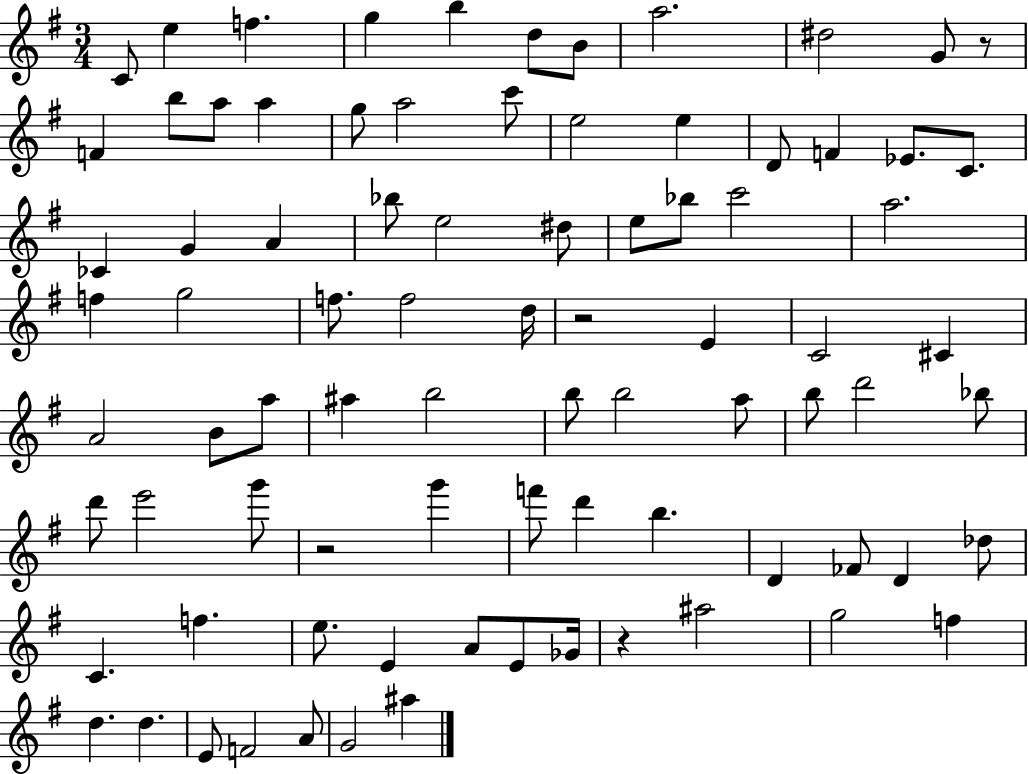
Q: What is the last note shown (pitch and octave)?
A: A#5